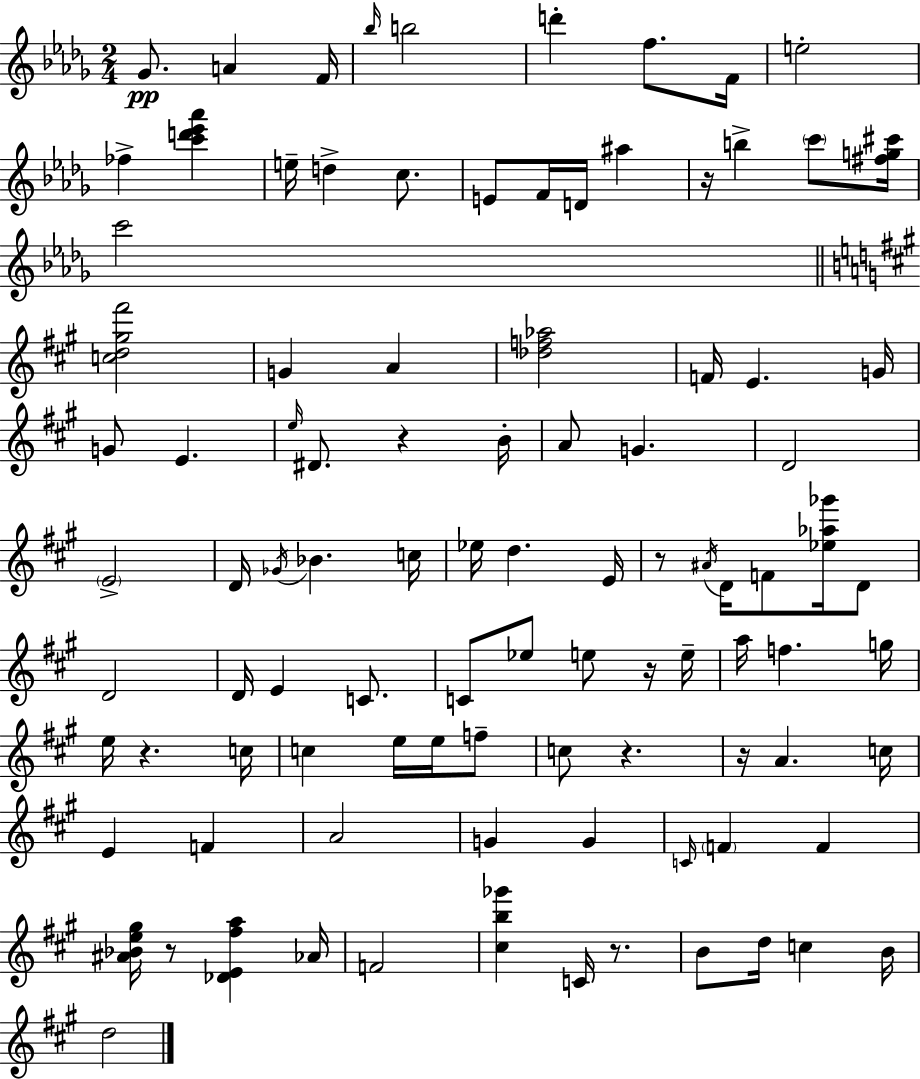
{
  \clef treble
  \numericTimeSignature
  \time 2/4
  \key bes \minor
  ges'8.\pp a'4 f'16 | \grace { bes''16 } b''2 | d'''4-. f''8. f'16 | e''2-. | \break fes''4-> <c''' d''' ees''' aes'''>4 | e''16-- d''4-> c''8. | e'8 f'16 d'16 ais''4 | r16 b''4-> \parenthesize c'''8 <fis'' g'' cis'''>16 | \break c'''2 | \bar "||" \break \key a \major <c'' d'' gis'' fis'''>2 | g'4 a'4 | <des'' f'' aes''>2 | f'16 e'4. g'16 | \break g'8 e'4. | \grace { e''16 } dis'8. r4 b'16-. | a'8 g'4. | d'2 | \break \parenthesize e'2-> | d'16 \acciaccatura { ges'16 } bes'4. c''16 | ees''16 d''4. e'16 | r8 \acciaccatura { ais'16 } d'16 f'8 <ees'' aes'' ges'''>16 d'8 | \break d'2 | d'16 e'4 c'8. | c'8 ees''8 e''8 r16 e''16-- | a''16 f''4. g''16 | \break e''16 r4. c''16 | c''4 e''16 e''16 f''8-- | c''8 r4. | r16 a'4. c''16 | \break e'4 f'4 | a'2 | g'4 g'4 | \grace { c'16 } \parenthesize f'4 f'4 | \break <ais' bes' e'' gis''>16 r8 <des' e' fis'' a''>4 aes'16 | f'2 | <cis'' b'' ges'''>4 c'16 r8. | b'8 d''16 c''4 b'16 | \break d''2 | \bar "|."
}